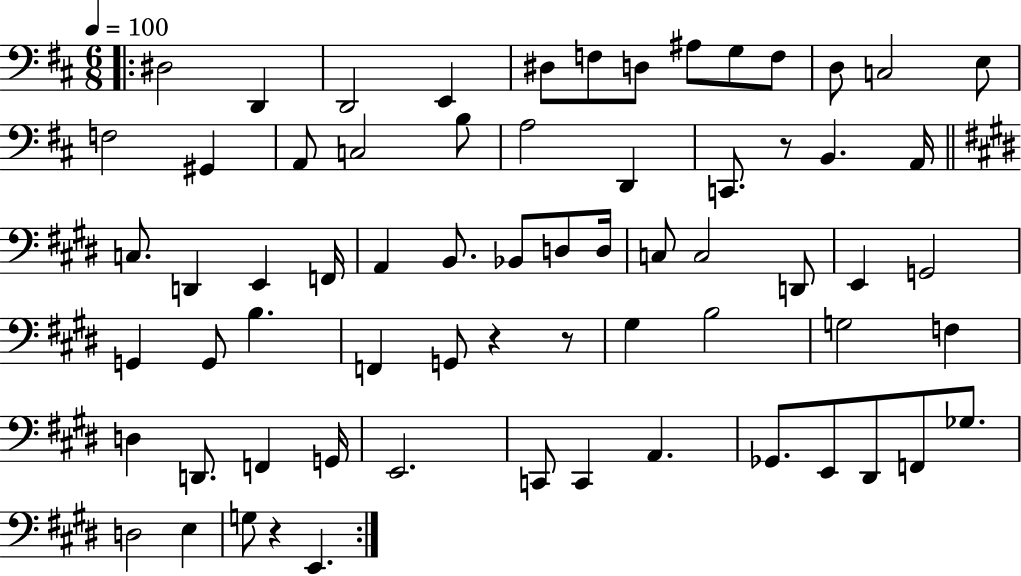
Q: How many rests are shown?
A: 4